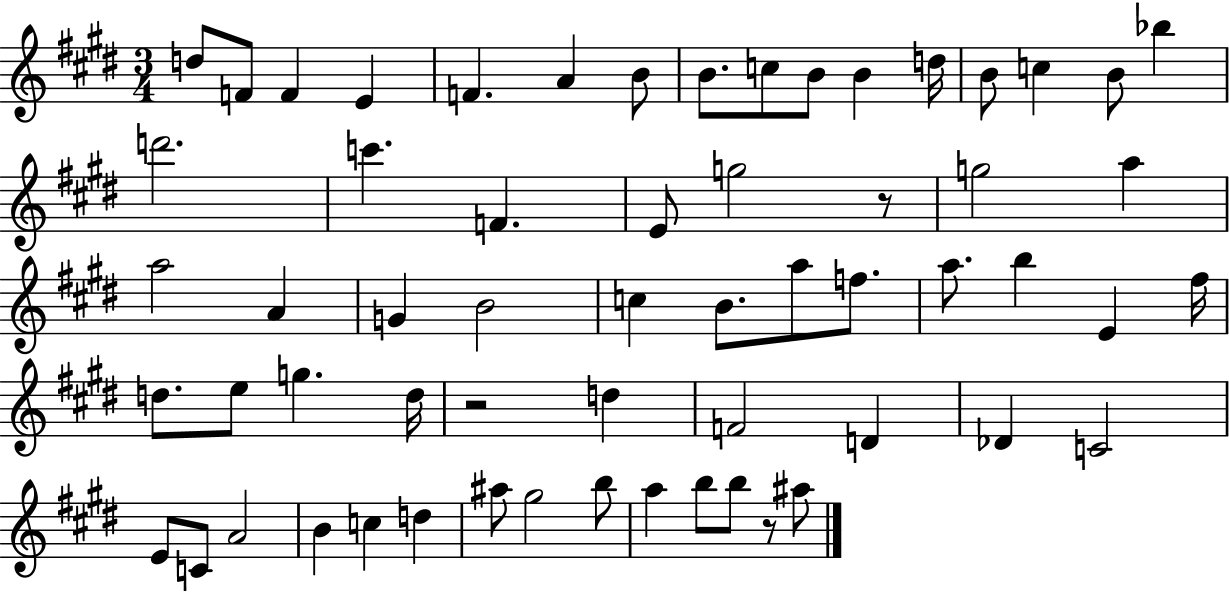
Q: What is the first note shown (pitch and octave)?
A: D5